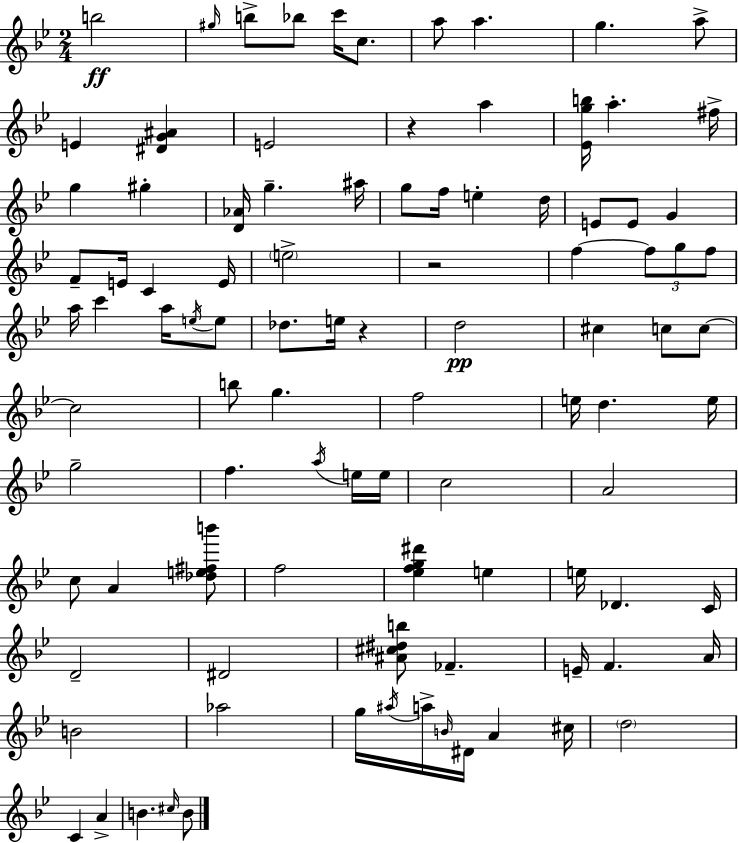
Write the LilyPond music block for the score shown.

{
  \clef treble
  \numericTimeSignature
  \time 2/4
  \key bes \major
  b''2\ff | \grace { gis''16 } b''8-> bes''8 c'''16 c''8. | a''8 a''4. | g''4. a''8-> | \break e'4 <dis' g' ais'>4 | e'2 | r4 a''4 | <ees' g'' b''>16 a''4.-. fis''16-> | \break g''4 gis''4-. | <d' aes'>16 g''4.-- ais''16 | g''8 f''16 e''4-. d''16 | e'8 e'8 g'4 | \break f'8-- e'16 c'4 e'16 | \parenthesize e''2-> | r2 | f''4~ \tuplet 3/2 { f''8 g''8 f''8 } | \break a''16 c'''4 a''16 \acciaccatura { e''16 } e''8 | des''8. e''16 r4 | d''2\pp | cis''4 c''8 c''8~ | \break c''2 | b''8 g''4. | f''2 | e''16 d''4. e''16 | \break g''2-- | f''4. \acciaccatura { a''16 } e''16 e''16 | c''2 | a'2 | \break c''8 a'4 <des'' e'' fis'' b'''>8 | f''2 | <ees'' f'' g'' dis'''>4 e''4 | e''16 des'4. c'16 | \break d'2-- | dis'2 | <ais' cis'' dis'' b''>8 fes'4.-- | e'16-- f'4. a'16 | \break b'2 | aes''2 | g''16 \acciaccatura { ais''16 } a''16-> \grace { b'16 } dis'16 a'4 cis''16 | \parenthesize d''2 | \break c'4 a'4-> | b'4. \grace { cis''16 } b'8 | \bar "|."
}